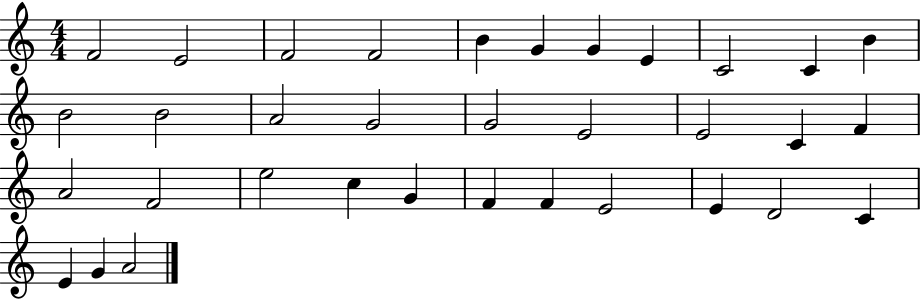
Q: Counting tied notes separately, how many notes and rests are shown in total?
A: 34